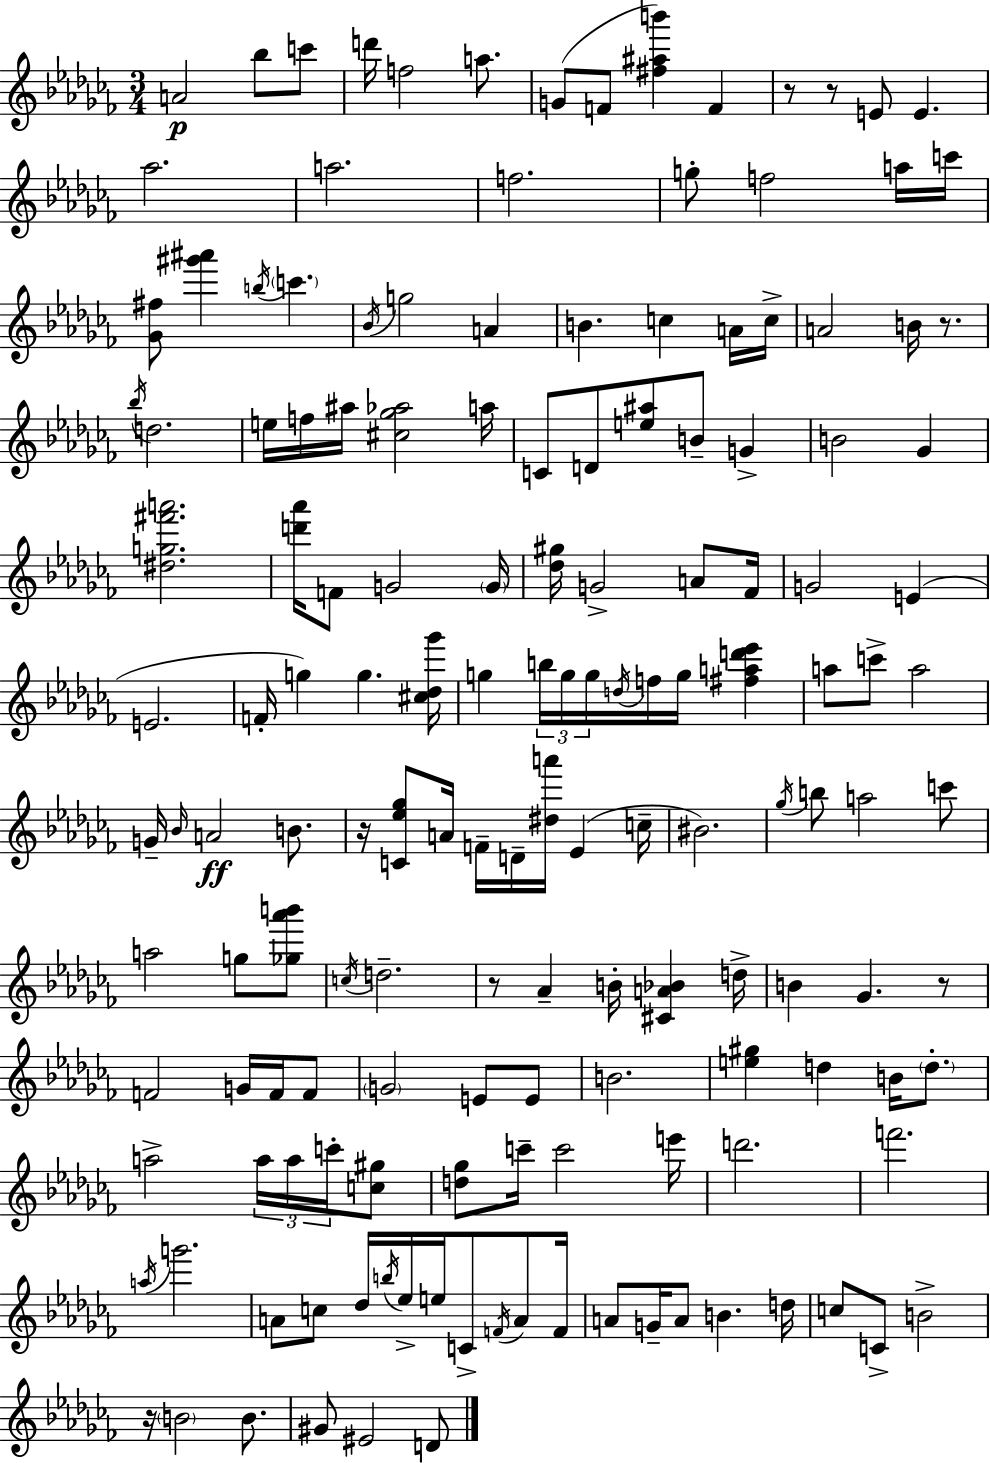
X:1
T:
M:3/4
L:1/8
K:Abm
!p!=A4 b =c' | =d'/2 =f4 =a3/2 | (=G =F [^f^a=b']2) =F2 | z z =E =E3 |
a6 | =a6 | =f6 | .=g =f4 =a/2 =c'/2 |
[G^f] [^g'^a']2 {/=b/2} =c'3 | {/B/2} =g4 =A2 | =B3 =c2 =A/2 !accent!=c/2 | =A4 =B/2 z3/2 |
{/b/2} =d6 | =e/2 =f/2 ^a/2 [^cg_a]4 =a/2 | =C =D [=e^a] !tenuto!=B !accent!=G2 | =B4 G2 |
[^d=g^f'=a']6 | [=d'a']/2 =F =G4 =G/2 | [d^g]/2 !accent!=G4 =A F/2 | =G4 (=E2 |
=E6 | .=F/2 =g2) =g3 [^cd_g']/2 | =g2 (3=b/2 =g/2 =g/2 {/=d/2} =f/2 =g/2 [^f=a=d'e']2 | =a !accent!=c' =a4 |
!tenuto!=G/2 {B/2} !ff!=A4 =B3/2 | z/2 [=Ceg] =A/2 !tenuto!=F/2 !tenuto!=D/2 [^d=a']/2 (E2 !tenuto!=c/2 | ^B6) | {/g/2} =b =a4 =c' |
=a4 =g [_g_a'=b'] | {/=c/2} !tenuto!=d6 | z !tenuto!A2 .=B/2 [^C=A_B]2 !accent!=d/2 | =B2 G3 z |
=F4 =G/2 =F/2 =F | =G4 =E =E | =B6 | [=e^g]2 =d2 =B/2 .=d3/2 |
!accent!=a4 (3=a/2 =a/2 .=c'/2 [=c^g] | [=dg] !tenuto!=c'/2 =c'4 =e'/2 | =d'6 | =f'6 |
{/=a/2} =g'6 | =A =c d/2 {/=b/2} !accent!e/2 =e/2 !accent!=C {/=F/2} =A =F/2 | =A !tenuto!=G/2 =A =B3 =d/2 | =c !accent!=C !accent!=B4 |
z/2 =B4 =B3/2 | ^G ^E4 =D |]